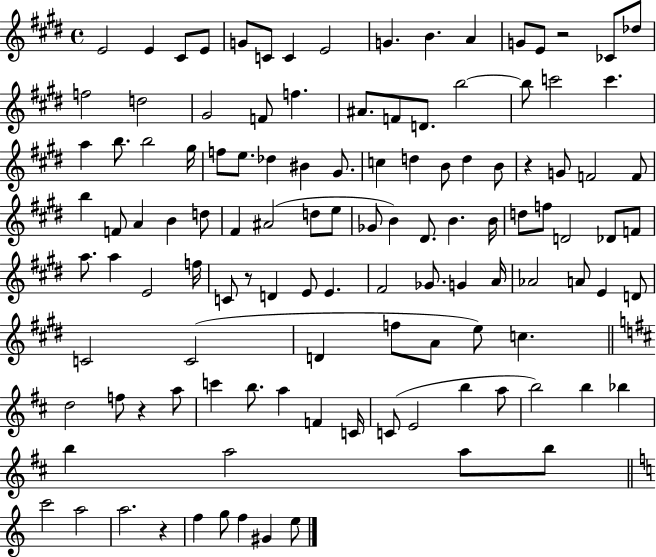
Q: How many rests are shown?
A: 5